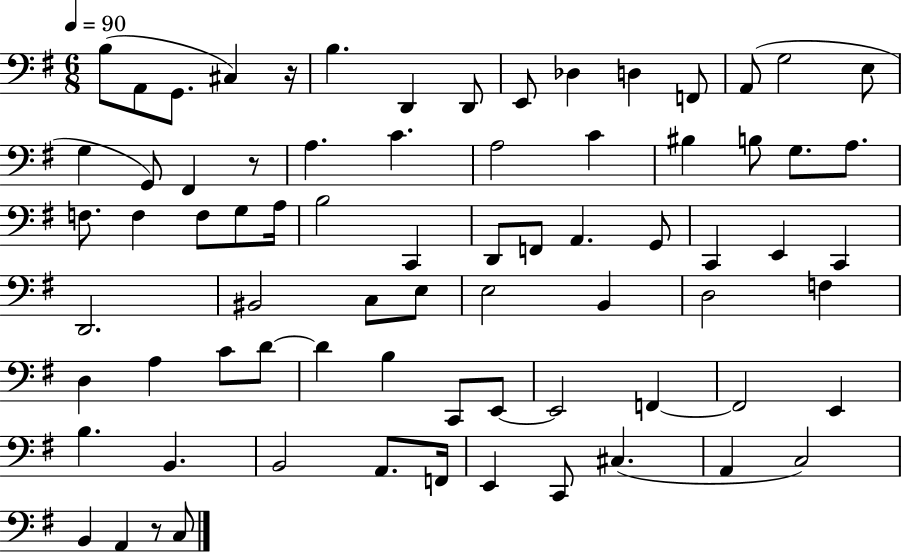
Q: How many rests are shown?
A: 3